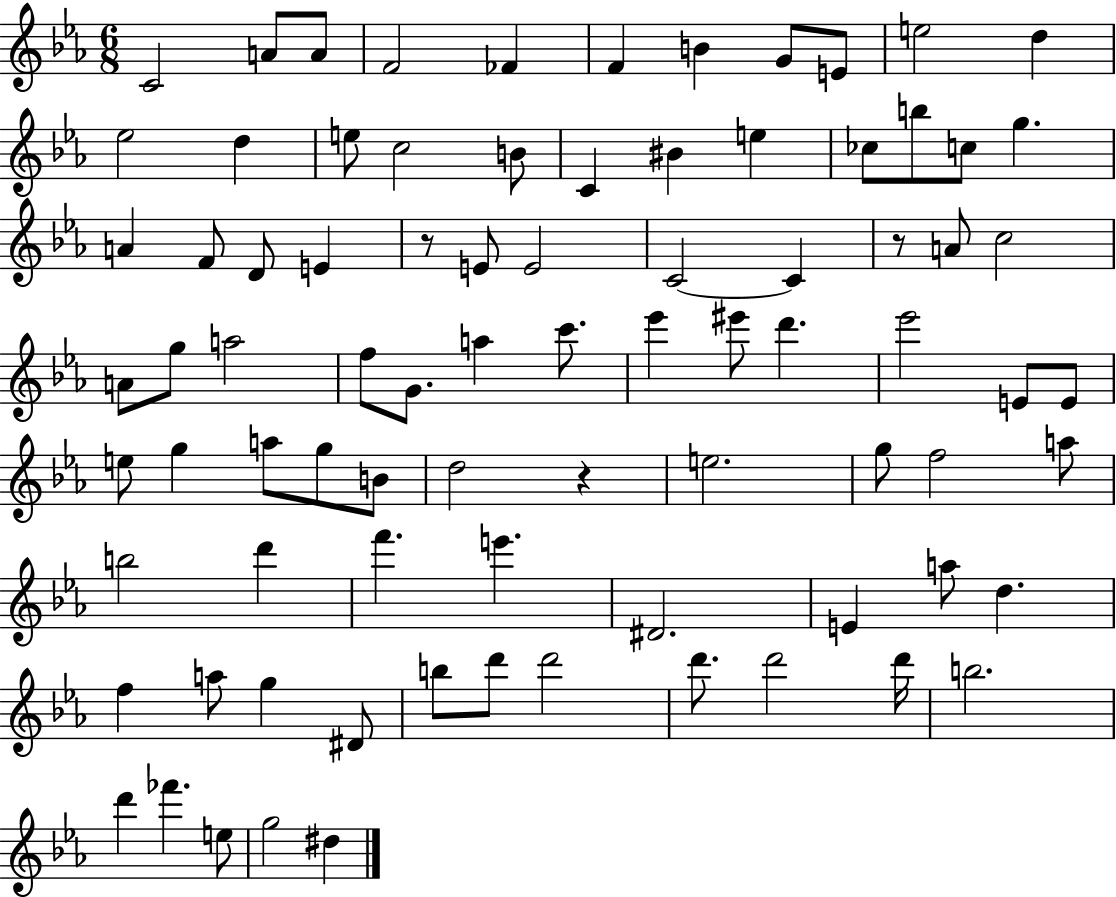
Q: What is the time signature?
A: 6/8